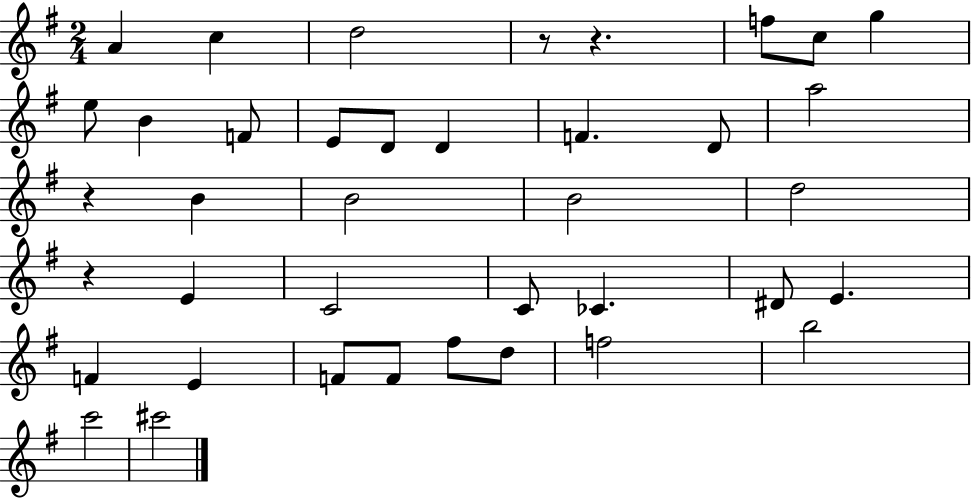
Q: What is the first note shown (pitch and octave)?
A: A4